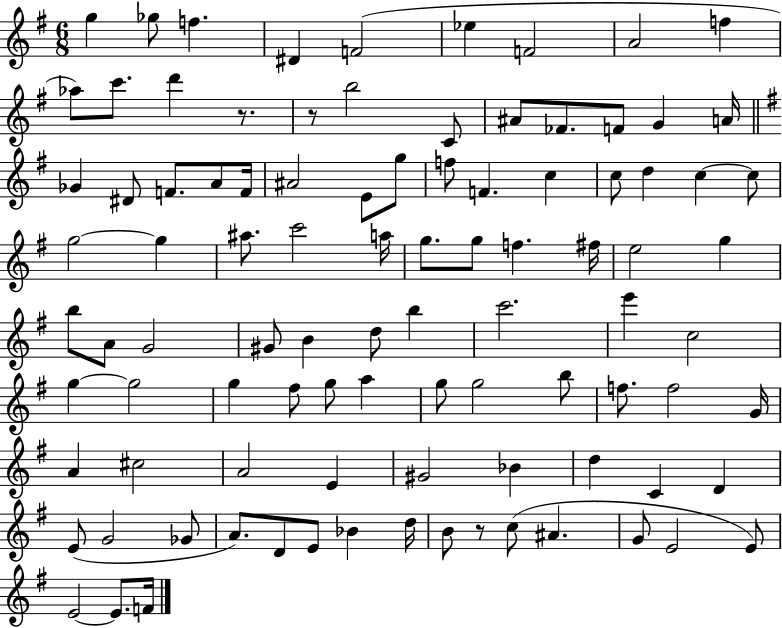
G5/q Gb5/e F5/q. D#4/q F4/h Eb5/q F4/h A4/h F5/q Ab5/e C6/e. D6/q R/e. R/e B5/h C4/e A#4/e Fb4/e. F4/e G4/q A4/s Gb4/q D#4/e F4/e. A4/e F4/s A#4/h E4/e G5/e F5/e F4/q. C5/q C5/e D5/q C5/q C5/e G5/h G5/q A#5/e. C6/h A5/s G5/e. G5/e F5/q. F#5/s E5/h G5/q B5/e A4/e G4/h G#4/e B4/q D5/e B5/q C6/h. E6/q C5/h G5/q G5/h G5/q F#5/e G5/e A5/q G5/e G5/h B5/e F5/e. F5/h G4/s A4/q C#5/h A4/h E4/q G#4/h Bb4/q D5/q C4/q D4/q E4/e G4/h Gb4/e A4/e. D4/e E4/e Bb4/q D5/s B4/e R/e C5/e A#4/q. G4/e E4/h E4/e E4/h E4/e. F4/s